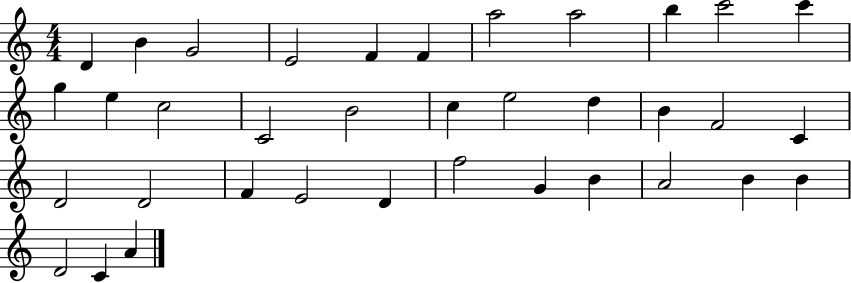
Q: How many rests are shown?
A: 0